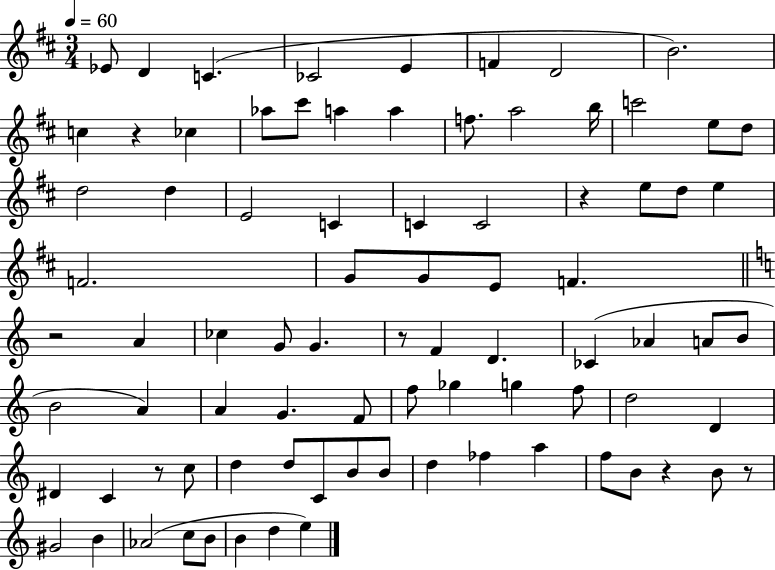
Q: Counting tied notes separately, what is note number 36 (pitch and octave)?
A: Cb5